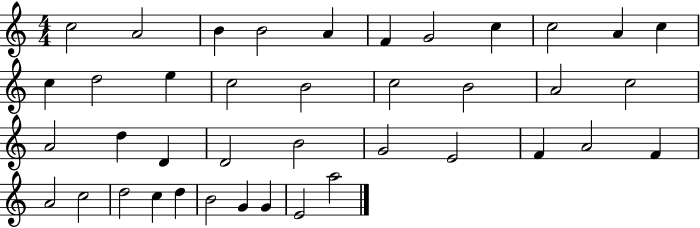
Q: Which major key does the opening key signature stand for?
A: C major